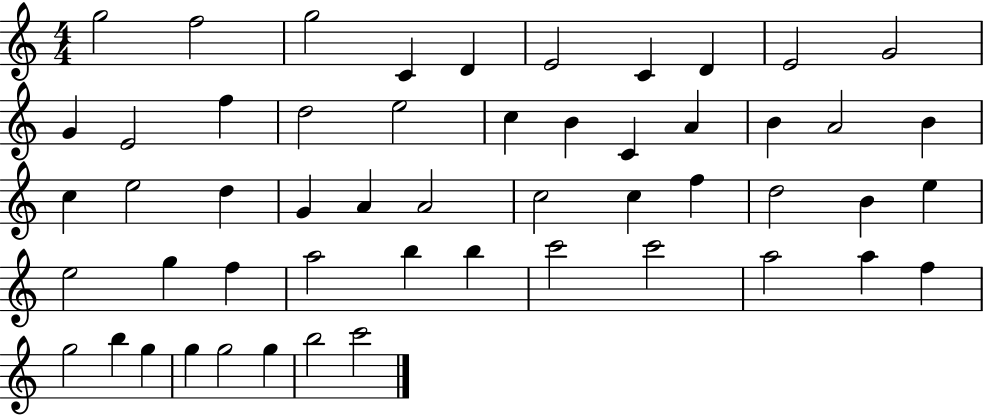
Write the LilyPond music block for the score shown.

{
  \clef treble
  \numericTimeSignature
  \time 4/4
  \key c \major
  g''2 f''2 | g''2 c'4 d'4 | e'2 c'4 d'4 | e'2 g'2 | \break g'4 e'2 f''4 | d''2 e''2 | c''4 b'4 c'4 a'4 | b'4 a'2 b'4 | \break c''4 e''2 d''4 | g'4 a'4 a'2 | c''2 c''4 f''4 | d''2 b'4 e''4 | \break e''2 g''4 f''4 | a''2 b''4 b''4 | c'''2 c'''2 | a''2 a''4 f''4 | \break g''2 b''4 g''4 | g''4 g''2 g''4 | b''2 c'''2 | \bar "|."
}